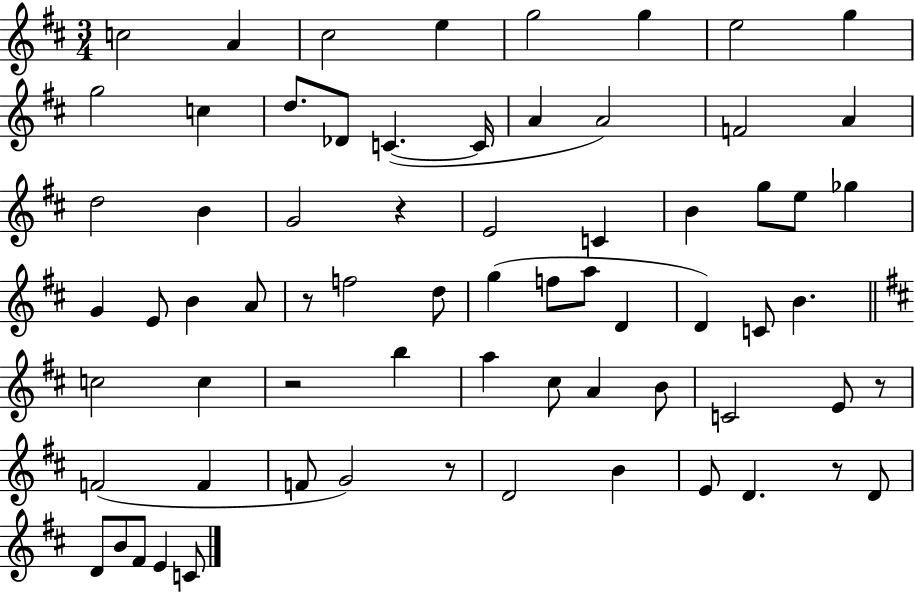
C5/h A4/q C#5/h E5/q G5/h G5/q E5/h G5/q G5/h C5/q D5/e. Db4/e C4/q. C4/s A4/q A4/h F4/h A4/q D5/h B4/q G4/h R/q E4/h C4/q B4/q G5/e E5/e Gb5/q G4/q E4/e B4/q A4/e R/e F5/h D5/e G5/q F5/e A5/e D4/q D4/q C4/e B4/q. C5/h C5/q R/h B5/q A5/q C#5/e A4/q B4/e C4/h E4/e R/e F4/h F4/q F4/e G4/h R/e D4/h B4/q E4/e D4/q. R/e D4/e D4/e B4/e F#4/e E4/q C4/e